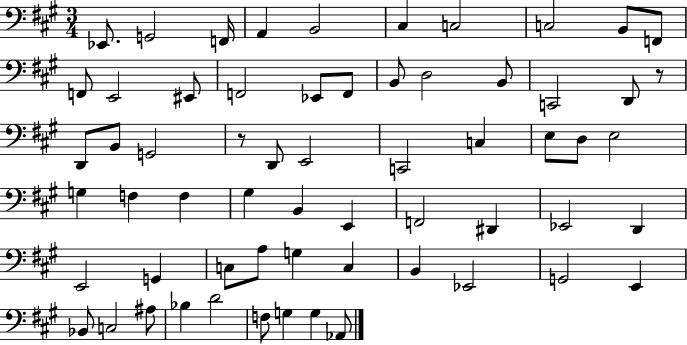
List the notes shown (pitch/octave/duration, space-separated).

Eb2/e. G2/h F2/s A2/q B2/h C#3/q C3/h C3/h B2/e F2/e F2/e E2/h E#2/e F2/h Eb2/e F2/e B2/e D3/h B2/e C2/h D2/e R/e D2/e B2/e G2/h R/e D2/e E2/h C2/h C3/q E3/e D3/e E3/h G3/q F3/q F3/q G#3/q B2/q E2/q F2/h D#2/q Eb2/h D2/q E2/h G2/q C3/e A3/e G3/q C3/q B2/q Eb2/h G2/h E2/q Bb2/e C3/h A#3/e Bb3/q D4/h F3/e G3/q G3/q Ab2/e